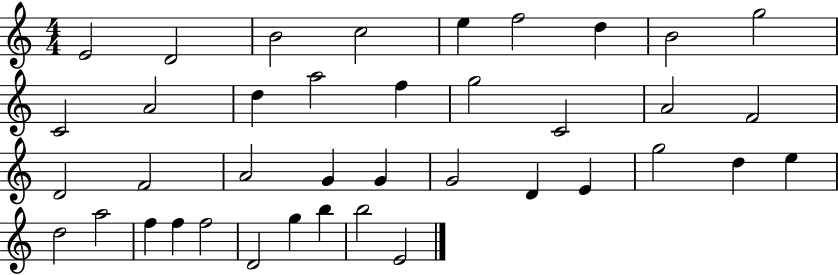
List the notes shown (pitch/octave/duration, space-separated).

E4/h D4/h B4/h C5/h E5/q F5/h D5/q B4/h G5/h C4/h A4/h D5/q A5/h F5/q G5/h C4/h A4/h F4/h D4/h F4/h A4/h G4/q G4/q G4/h D4/q E4/q G5/h D5/q E5/q D5/h A5/h F5/q F5/q F5/h D4/h G5/q B5/q B5/h E4/h